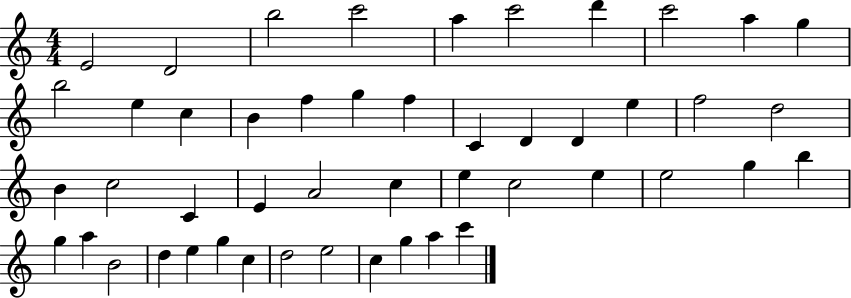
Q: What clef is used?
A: treble